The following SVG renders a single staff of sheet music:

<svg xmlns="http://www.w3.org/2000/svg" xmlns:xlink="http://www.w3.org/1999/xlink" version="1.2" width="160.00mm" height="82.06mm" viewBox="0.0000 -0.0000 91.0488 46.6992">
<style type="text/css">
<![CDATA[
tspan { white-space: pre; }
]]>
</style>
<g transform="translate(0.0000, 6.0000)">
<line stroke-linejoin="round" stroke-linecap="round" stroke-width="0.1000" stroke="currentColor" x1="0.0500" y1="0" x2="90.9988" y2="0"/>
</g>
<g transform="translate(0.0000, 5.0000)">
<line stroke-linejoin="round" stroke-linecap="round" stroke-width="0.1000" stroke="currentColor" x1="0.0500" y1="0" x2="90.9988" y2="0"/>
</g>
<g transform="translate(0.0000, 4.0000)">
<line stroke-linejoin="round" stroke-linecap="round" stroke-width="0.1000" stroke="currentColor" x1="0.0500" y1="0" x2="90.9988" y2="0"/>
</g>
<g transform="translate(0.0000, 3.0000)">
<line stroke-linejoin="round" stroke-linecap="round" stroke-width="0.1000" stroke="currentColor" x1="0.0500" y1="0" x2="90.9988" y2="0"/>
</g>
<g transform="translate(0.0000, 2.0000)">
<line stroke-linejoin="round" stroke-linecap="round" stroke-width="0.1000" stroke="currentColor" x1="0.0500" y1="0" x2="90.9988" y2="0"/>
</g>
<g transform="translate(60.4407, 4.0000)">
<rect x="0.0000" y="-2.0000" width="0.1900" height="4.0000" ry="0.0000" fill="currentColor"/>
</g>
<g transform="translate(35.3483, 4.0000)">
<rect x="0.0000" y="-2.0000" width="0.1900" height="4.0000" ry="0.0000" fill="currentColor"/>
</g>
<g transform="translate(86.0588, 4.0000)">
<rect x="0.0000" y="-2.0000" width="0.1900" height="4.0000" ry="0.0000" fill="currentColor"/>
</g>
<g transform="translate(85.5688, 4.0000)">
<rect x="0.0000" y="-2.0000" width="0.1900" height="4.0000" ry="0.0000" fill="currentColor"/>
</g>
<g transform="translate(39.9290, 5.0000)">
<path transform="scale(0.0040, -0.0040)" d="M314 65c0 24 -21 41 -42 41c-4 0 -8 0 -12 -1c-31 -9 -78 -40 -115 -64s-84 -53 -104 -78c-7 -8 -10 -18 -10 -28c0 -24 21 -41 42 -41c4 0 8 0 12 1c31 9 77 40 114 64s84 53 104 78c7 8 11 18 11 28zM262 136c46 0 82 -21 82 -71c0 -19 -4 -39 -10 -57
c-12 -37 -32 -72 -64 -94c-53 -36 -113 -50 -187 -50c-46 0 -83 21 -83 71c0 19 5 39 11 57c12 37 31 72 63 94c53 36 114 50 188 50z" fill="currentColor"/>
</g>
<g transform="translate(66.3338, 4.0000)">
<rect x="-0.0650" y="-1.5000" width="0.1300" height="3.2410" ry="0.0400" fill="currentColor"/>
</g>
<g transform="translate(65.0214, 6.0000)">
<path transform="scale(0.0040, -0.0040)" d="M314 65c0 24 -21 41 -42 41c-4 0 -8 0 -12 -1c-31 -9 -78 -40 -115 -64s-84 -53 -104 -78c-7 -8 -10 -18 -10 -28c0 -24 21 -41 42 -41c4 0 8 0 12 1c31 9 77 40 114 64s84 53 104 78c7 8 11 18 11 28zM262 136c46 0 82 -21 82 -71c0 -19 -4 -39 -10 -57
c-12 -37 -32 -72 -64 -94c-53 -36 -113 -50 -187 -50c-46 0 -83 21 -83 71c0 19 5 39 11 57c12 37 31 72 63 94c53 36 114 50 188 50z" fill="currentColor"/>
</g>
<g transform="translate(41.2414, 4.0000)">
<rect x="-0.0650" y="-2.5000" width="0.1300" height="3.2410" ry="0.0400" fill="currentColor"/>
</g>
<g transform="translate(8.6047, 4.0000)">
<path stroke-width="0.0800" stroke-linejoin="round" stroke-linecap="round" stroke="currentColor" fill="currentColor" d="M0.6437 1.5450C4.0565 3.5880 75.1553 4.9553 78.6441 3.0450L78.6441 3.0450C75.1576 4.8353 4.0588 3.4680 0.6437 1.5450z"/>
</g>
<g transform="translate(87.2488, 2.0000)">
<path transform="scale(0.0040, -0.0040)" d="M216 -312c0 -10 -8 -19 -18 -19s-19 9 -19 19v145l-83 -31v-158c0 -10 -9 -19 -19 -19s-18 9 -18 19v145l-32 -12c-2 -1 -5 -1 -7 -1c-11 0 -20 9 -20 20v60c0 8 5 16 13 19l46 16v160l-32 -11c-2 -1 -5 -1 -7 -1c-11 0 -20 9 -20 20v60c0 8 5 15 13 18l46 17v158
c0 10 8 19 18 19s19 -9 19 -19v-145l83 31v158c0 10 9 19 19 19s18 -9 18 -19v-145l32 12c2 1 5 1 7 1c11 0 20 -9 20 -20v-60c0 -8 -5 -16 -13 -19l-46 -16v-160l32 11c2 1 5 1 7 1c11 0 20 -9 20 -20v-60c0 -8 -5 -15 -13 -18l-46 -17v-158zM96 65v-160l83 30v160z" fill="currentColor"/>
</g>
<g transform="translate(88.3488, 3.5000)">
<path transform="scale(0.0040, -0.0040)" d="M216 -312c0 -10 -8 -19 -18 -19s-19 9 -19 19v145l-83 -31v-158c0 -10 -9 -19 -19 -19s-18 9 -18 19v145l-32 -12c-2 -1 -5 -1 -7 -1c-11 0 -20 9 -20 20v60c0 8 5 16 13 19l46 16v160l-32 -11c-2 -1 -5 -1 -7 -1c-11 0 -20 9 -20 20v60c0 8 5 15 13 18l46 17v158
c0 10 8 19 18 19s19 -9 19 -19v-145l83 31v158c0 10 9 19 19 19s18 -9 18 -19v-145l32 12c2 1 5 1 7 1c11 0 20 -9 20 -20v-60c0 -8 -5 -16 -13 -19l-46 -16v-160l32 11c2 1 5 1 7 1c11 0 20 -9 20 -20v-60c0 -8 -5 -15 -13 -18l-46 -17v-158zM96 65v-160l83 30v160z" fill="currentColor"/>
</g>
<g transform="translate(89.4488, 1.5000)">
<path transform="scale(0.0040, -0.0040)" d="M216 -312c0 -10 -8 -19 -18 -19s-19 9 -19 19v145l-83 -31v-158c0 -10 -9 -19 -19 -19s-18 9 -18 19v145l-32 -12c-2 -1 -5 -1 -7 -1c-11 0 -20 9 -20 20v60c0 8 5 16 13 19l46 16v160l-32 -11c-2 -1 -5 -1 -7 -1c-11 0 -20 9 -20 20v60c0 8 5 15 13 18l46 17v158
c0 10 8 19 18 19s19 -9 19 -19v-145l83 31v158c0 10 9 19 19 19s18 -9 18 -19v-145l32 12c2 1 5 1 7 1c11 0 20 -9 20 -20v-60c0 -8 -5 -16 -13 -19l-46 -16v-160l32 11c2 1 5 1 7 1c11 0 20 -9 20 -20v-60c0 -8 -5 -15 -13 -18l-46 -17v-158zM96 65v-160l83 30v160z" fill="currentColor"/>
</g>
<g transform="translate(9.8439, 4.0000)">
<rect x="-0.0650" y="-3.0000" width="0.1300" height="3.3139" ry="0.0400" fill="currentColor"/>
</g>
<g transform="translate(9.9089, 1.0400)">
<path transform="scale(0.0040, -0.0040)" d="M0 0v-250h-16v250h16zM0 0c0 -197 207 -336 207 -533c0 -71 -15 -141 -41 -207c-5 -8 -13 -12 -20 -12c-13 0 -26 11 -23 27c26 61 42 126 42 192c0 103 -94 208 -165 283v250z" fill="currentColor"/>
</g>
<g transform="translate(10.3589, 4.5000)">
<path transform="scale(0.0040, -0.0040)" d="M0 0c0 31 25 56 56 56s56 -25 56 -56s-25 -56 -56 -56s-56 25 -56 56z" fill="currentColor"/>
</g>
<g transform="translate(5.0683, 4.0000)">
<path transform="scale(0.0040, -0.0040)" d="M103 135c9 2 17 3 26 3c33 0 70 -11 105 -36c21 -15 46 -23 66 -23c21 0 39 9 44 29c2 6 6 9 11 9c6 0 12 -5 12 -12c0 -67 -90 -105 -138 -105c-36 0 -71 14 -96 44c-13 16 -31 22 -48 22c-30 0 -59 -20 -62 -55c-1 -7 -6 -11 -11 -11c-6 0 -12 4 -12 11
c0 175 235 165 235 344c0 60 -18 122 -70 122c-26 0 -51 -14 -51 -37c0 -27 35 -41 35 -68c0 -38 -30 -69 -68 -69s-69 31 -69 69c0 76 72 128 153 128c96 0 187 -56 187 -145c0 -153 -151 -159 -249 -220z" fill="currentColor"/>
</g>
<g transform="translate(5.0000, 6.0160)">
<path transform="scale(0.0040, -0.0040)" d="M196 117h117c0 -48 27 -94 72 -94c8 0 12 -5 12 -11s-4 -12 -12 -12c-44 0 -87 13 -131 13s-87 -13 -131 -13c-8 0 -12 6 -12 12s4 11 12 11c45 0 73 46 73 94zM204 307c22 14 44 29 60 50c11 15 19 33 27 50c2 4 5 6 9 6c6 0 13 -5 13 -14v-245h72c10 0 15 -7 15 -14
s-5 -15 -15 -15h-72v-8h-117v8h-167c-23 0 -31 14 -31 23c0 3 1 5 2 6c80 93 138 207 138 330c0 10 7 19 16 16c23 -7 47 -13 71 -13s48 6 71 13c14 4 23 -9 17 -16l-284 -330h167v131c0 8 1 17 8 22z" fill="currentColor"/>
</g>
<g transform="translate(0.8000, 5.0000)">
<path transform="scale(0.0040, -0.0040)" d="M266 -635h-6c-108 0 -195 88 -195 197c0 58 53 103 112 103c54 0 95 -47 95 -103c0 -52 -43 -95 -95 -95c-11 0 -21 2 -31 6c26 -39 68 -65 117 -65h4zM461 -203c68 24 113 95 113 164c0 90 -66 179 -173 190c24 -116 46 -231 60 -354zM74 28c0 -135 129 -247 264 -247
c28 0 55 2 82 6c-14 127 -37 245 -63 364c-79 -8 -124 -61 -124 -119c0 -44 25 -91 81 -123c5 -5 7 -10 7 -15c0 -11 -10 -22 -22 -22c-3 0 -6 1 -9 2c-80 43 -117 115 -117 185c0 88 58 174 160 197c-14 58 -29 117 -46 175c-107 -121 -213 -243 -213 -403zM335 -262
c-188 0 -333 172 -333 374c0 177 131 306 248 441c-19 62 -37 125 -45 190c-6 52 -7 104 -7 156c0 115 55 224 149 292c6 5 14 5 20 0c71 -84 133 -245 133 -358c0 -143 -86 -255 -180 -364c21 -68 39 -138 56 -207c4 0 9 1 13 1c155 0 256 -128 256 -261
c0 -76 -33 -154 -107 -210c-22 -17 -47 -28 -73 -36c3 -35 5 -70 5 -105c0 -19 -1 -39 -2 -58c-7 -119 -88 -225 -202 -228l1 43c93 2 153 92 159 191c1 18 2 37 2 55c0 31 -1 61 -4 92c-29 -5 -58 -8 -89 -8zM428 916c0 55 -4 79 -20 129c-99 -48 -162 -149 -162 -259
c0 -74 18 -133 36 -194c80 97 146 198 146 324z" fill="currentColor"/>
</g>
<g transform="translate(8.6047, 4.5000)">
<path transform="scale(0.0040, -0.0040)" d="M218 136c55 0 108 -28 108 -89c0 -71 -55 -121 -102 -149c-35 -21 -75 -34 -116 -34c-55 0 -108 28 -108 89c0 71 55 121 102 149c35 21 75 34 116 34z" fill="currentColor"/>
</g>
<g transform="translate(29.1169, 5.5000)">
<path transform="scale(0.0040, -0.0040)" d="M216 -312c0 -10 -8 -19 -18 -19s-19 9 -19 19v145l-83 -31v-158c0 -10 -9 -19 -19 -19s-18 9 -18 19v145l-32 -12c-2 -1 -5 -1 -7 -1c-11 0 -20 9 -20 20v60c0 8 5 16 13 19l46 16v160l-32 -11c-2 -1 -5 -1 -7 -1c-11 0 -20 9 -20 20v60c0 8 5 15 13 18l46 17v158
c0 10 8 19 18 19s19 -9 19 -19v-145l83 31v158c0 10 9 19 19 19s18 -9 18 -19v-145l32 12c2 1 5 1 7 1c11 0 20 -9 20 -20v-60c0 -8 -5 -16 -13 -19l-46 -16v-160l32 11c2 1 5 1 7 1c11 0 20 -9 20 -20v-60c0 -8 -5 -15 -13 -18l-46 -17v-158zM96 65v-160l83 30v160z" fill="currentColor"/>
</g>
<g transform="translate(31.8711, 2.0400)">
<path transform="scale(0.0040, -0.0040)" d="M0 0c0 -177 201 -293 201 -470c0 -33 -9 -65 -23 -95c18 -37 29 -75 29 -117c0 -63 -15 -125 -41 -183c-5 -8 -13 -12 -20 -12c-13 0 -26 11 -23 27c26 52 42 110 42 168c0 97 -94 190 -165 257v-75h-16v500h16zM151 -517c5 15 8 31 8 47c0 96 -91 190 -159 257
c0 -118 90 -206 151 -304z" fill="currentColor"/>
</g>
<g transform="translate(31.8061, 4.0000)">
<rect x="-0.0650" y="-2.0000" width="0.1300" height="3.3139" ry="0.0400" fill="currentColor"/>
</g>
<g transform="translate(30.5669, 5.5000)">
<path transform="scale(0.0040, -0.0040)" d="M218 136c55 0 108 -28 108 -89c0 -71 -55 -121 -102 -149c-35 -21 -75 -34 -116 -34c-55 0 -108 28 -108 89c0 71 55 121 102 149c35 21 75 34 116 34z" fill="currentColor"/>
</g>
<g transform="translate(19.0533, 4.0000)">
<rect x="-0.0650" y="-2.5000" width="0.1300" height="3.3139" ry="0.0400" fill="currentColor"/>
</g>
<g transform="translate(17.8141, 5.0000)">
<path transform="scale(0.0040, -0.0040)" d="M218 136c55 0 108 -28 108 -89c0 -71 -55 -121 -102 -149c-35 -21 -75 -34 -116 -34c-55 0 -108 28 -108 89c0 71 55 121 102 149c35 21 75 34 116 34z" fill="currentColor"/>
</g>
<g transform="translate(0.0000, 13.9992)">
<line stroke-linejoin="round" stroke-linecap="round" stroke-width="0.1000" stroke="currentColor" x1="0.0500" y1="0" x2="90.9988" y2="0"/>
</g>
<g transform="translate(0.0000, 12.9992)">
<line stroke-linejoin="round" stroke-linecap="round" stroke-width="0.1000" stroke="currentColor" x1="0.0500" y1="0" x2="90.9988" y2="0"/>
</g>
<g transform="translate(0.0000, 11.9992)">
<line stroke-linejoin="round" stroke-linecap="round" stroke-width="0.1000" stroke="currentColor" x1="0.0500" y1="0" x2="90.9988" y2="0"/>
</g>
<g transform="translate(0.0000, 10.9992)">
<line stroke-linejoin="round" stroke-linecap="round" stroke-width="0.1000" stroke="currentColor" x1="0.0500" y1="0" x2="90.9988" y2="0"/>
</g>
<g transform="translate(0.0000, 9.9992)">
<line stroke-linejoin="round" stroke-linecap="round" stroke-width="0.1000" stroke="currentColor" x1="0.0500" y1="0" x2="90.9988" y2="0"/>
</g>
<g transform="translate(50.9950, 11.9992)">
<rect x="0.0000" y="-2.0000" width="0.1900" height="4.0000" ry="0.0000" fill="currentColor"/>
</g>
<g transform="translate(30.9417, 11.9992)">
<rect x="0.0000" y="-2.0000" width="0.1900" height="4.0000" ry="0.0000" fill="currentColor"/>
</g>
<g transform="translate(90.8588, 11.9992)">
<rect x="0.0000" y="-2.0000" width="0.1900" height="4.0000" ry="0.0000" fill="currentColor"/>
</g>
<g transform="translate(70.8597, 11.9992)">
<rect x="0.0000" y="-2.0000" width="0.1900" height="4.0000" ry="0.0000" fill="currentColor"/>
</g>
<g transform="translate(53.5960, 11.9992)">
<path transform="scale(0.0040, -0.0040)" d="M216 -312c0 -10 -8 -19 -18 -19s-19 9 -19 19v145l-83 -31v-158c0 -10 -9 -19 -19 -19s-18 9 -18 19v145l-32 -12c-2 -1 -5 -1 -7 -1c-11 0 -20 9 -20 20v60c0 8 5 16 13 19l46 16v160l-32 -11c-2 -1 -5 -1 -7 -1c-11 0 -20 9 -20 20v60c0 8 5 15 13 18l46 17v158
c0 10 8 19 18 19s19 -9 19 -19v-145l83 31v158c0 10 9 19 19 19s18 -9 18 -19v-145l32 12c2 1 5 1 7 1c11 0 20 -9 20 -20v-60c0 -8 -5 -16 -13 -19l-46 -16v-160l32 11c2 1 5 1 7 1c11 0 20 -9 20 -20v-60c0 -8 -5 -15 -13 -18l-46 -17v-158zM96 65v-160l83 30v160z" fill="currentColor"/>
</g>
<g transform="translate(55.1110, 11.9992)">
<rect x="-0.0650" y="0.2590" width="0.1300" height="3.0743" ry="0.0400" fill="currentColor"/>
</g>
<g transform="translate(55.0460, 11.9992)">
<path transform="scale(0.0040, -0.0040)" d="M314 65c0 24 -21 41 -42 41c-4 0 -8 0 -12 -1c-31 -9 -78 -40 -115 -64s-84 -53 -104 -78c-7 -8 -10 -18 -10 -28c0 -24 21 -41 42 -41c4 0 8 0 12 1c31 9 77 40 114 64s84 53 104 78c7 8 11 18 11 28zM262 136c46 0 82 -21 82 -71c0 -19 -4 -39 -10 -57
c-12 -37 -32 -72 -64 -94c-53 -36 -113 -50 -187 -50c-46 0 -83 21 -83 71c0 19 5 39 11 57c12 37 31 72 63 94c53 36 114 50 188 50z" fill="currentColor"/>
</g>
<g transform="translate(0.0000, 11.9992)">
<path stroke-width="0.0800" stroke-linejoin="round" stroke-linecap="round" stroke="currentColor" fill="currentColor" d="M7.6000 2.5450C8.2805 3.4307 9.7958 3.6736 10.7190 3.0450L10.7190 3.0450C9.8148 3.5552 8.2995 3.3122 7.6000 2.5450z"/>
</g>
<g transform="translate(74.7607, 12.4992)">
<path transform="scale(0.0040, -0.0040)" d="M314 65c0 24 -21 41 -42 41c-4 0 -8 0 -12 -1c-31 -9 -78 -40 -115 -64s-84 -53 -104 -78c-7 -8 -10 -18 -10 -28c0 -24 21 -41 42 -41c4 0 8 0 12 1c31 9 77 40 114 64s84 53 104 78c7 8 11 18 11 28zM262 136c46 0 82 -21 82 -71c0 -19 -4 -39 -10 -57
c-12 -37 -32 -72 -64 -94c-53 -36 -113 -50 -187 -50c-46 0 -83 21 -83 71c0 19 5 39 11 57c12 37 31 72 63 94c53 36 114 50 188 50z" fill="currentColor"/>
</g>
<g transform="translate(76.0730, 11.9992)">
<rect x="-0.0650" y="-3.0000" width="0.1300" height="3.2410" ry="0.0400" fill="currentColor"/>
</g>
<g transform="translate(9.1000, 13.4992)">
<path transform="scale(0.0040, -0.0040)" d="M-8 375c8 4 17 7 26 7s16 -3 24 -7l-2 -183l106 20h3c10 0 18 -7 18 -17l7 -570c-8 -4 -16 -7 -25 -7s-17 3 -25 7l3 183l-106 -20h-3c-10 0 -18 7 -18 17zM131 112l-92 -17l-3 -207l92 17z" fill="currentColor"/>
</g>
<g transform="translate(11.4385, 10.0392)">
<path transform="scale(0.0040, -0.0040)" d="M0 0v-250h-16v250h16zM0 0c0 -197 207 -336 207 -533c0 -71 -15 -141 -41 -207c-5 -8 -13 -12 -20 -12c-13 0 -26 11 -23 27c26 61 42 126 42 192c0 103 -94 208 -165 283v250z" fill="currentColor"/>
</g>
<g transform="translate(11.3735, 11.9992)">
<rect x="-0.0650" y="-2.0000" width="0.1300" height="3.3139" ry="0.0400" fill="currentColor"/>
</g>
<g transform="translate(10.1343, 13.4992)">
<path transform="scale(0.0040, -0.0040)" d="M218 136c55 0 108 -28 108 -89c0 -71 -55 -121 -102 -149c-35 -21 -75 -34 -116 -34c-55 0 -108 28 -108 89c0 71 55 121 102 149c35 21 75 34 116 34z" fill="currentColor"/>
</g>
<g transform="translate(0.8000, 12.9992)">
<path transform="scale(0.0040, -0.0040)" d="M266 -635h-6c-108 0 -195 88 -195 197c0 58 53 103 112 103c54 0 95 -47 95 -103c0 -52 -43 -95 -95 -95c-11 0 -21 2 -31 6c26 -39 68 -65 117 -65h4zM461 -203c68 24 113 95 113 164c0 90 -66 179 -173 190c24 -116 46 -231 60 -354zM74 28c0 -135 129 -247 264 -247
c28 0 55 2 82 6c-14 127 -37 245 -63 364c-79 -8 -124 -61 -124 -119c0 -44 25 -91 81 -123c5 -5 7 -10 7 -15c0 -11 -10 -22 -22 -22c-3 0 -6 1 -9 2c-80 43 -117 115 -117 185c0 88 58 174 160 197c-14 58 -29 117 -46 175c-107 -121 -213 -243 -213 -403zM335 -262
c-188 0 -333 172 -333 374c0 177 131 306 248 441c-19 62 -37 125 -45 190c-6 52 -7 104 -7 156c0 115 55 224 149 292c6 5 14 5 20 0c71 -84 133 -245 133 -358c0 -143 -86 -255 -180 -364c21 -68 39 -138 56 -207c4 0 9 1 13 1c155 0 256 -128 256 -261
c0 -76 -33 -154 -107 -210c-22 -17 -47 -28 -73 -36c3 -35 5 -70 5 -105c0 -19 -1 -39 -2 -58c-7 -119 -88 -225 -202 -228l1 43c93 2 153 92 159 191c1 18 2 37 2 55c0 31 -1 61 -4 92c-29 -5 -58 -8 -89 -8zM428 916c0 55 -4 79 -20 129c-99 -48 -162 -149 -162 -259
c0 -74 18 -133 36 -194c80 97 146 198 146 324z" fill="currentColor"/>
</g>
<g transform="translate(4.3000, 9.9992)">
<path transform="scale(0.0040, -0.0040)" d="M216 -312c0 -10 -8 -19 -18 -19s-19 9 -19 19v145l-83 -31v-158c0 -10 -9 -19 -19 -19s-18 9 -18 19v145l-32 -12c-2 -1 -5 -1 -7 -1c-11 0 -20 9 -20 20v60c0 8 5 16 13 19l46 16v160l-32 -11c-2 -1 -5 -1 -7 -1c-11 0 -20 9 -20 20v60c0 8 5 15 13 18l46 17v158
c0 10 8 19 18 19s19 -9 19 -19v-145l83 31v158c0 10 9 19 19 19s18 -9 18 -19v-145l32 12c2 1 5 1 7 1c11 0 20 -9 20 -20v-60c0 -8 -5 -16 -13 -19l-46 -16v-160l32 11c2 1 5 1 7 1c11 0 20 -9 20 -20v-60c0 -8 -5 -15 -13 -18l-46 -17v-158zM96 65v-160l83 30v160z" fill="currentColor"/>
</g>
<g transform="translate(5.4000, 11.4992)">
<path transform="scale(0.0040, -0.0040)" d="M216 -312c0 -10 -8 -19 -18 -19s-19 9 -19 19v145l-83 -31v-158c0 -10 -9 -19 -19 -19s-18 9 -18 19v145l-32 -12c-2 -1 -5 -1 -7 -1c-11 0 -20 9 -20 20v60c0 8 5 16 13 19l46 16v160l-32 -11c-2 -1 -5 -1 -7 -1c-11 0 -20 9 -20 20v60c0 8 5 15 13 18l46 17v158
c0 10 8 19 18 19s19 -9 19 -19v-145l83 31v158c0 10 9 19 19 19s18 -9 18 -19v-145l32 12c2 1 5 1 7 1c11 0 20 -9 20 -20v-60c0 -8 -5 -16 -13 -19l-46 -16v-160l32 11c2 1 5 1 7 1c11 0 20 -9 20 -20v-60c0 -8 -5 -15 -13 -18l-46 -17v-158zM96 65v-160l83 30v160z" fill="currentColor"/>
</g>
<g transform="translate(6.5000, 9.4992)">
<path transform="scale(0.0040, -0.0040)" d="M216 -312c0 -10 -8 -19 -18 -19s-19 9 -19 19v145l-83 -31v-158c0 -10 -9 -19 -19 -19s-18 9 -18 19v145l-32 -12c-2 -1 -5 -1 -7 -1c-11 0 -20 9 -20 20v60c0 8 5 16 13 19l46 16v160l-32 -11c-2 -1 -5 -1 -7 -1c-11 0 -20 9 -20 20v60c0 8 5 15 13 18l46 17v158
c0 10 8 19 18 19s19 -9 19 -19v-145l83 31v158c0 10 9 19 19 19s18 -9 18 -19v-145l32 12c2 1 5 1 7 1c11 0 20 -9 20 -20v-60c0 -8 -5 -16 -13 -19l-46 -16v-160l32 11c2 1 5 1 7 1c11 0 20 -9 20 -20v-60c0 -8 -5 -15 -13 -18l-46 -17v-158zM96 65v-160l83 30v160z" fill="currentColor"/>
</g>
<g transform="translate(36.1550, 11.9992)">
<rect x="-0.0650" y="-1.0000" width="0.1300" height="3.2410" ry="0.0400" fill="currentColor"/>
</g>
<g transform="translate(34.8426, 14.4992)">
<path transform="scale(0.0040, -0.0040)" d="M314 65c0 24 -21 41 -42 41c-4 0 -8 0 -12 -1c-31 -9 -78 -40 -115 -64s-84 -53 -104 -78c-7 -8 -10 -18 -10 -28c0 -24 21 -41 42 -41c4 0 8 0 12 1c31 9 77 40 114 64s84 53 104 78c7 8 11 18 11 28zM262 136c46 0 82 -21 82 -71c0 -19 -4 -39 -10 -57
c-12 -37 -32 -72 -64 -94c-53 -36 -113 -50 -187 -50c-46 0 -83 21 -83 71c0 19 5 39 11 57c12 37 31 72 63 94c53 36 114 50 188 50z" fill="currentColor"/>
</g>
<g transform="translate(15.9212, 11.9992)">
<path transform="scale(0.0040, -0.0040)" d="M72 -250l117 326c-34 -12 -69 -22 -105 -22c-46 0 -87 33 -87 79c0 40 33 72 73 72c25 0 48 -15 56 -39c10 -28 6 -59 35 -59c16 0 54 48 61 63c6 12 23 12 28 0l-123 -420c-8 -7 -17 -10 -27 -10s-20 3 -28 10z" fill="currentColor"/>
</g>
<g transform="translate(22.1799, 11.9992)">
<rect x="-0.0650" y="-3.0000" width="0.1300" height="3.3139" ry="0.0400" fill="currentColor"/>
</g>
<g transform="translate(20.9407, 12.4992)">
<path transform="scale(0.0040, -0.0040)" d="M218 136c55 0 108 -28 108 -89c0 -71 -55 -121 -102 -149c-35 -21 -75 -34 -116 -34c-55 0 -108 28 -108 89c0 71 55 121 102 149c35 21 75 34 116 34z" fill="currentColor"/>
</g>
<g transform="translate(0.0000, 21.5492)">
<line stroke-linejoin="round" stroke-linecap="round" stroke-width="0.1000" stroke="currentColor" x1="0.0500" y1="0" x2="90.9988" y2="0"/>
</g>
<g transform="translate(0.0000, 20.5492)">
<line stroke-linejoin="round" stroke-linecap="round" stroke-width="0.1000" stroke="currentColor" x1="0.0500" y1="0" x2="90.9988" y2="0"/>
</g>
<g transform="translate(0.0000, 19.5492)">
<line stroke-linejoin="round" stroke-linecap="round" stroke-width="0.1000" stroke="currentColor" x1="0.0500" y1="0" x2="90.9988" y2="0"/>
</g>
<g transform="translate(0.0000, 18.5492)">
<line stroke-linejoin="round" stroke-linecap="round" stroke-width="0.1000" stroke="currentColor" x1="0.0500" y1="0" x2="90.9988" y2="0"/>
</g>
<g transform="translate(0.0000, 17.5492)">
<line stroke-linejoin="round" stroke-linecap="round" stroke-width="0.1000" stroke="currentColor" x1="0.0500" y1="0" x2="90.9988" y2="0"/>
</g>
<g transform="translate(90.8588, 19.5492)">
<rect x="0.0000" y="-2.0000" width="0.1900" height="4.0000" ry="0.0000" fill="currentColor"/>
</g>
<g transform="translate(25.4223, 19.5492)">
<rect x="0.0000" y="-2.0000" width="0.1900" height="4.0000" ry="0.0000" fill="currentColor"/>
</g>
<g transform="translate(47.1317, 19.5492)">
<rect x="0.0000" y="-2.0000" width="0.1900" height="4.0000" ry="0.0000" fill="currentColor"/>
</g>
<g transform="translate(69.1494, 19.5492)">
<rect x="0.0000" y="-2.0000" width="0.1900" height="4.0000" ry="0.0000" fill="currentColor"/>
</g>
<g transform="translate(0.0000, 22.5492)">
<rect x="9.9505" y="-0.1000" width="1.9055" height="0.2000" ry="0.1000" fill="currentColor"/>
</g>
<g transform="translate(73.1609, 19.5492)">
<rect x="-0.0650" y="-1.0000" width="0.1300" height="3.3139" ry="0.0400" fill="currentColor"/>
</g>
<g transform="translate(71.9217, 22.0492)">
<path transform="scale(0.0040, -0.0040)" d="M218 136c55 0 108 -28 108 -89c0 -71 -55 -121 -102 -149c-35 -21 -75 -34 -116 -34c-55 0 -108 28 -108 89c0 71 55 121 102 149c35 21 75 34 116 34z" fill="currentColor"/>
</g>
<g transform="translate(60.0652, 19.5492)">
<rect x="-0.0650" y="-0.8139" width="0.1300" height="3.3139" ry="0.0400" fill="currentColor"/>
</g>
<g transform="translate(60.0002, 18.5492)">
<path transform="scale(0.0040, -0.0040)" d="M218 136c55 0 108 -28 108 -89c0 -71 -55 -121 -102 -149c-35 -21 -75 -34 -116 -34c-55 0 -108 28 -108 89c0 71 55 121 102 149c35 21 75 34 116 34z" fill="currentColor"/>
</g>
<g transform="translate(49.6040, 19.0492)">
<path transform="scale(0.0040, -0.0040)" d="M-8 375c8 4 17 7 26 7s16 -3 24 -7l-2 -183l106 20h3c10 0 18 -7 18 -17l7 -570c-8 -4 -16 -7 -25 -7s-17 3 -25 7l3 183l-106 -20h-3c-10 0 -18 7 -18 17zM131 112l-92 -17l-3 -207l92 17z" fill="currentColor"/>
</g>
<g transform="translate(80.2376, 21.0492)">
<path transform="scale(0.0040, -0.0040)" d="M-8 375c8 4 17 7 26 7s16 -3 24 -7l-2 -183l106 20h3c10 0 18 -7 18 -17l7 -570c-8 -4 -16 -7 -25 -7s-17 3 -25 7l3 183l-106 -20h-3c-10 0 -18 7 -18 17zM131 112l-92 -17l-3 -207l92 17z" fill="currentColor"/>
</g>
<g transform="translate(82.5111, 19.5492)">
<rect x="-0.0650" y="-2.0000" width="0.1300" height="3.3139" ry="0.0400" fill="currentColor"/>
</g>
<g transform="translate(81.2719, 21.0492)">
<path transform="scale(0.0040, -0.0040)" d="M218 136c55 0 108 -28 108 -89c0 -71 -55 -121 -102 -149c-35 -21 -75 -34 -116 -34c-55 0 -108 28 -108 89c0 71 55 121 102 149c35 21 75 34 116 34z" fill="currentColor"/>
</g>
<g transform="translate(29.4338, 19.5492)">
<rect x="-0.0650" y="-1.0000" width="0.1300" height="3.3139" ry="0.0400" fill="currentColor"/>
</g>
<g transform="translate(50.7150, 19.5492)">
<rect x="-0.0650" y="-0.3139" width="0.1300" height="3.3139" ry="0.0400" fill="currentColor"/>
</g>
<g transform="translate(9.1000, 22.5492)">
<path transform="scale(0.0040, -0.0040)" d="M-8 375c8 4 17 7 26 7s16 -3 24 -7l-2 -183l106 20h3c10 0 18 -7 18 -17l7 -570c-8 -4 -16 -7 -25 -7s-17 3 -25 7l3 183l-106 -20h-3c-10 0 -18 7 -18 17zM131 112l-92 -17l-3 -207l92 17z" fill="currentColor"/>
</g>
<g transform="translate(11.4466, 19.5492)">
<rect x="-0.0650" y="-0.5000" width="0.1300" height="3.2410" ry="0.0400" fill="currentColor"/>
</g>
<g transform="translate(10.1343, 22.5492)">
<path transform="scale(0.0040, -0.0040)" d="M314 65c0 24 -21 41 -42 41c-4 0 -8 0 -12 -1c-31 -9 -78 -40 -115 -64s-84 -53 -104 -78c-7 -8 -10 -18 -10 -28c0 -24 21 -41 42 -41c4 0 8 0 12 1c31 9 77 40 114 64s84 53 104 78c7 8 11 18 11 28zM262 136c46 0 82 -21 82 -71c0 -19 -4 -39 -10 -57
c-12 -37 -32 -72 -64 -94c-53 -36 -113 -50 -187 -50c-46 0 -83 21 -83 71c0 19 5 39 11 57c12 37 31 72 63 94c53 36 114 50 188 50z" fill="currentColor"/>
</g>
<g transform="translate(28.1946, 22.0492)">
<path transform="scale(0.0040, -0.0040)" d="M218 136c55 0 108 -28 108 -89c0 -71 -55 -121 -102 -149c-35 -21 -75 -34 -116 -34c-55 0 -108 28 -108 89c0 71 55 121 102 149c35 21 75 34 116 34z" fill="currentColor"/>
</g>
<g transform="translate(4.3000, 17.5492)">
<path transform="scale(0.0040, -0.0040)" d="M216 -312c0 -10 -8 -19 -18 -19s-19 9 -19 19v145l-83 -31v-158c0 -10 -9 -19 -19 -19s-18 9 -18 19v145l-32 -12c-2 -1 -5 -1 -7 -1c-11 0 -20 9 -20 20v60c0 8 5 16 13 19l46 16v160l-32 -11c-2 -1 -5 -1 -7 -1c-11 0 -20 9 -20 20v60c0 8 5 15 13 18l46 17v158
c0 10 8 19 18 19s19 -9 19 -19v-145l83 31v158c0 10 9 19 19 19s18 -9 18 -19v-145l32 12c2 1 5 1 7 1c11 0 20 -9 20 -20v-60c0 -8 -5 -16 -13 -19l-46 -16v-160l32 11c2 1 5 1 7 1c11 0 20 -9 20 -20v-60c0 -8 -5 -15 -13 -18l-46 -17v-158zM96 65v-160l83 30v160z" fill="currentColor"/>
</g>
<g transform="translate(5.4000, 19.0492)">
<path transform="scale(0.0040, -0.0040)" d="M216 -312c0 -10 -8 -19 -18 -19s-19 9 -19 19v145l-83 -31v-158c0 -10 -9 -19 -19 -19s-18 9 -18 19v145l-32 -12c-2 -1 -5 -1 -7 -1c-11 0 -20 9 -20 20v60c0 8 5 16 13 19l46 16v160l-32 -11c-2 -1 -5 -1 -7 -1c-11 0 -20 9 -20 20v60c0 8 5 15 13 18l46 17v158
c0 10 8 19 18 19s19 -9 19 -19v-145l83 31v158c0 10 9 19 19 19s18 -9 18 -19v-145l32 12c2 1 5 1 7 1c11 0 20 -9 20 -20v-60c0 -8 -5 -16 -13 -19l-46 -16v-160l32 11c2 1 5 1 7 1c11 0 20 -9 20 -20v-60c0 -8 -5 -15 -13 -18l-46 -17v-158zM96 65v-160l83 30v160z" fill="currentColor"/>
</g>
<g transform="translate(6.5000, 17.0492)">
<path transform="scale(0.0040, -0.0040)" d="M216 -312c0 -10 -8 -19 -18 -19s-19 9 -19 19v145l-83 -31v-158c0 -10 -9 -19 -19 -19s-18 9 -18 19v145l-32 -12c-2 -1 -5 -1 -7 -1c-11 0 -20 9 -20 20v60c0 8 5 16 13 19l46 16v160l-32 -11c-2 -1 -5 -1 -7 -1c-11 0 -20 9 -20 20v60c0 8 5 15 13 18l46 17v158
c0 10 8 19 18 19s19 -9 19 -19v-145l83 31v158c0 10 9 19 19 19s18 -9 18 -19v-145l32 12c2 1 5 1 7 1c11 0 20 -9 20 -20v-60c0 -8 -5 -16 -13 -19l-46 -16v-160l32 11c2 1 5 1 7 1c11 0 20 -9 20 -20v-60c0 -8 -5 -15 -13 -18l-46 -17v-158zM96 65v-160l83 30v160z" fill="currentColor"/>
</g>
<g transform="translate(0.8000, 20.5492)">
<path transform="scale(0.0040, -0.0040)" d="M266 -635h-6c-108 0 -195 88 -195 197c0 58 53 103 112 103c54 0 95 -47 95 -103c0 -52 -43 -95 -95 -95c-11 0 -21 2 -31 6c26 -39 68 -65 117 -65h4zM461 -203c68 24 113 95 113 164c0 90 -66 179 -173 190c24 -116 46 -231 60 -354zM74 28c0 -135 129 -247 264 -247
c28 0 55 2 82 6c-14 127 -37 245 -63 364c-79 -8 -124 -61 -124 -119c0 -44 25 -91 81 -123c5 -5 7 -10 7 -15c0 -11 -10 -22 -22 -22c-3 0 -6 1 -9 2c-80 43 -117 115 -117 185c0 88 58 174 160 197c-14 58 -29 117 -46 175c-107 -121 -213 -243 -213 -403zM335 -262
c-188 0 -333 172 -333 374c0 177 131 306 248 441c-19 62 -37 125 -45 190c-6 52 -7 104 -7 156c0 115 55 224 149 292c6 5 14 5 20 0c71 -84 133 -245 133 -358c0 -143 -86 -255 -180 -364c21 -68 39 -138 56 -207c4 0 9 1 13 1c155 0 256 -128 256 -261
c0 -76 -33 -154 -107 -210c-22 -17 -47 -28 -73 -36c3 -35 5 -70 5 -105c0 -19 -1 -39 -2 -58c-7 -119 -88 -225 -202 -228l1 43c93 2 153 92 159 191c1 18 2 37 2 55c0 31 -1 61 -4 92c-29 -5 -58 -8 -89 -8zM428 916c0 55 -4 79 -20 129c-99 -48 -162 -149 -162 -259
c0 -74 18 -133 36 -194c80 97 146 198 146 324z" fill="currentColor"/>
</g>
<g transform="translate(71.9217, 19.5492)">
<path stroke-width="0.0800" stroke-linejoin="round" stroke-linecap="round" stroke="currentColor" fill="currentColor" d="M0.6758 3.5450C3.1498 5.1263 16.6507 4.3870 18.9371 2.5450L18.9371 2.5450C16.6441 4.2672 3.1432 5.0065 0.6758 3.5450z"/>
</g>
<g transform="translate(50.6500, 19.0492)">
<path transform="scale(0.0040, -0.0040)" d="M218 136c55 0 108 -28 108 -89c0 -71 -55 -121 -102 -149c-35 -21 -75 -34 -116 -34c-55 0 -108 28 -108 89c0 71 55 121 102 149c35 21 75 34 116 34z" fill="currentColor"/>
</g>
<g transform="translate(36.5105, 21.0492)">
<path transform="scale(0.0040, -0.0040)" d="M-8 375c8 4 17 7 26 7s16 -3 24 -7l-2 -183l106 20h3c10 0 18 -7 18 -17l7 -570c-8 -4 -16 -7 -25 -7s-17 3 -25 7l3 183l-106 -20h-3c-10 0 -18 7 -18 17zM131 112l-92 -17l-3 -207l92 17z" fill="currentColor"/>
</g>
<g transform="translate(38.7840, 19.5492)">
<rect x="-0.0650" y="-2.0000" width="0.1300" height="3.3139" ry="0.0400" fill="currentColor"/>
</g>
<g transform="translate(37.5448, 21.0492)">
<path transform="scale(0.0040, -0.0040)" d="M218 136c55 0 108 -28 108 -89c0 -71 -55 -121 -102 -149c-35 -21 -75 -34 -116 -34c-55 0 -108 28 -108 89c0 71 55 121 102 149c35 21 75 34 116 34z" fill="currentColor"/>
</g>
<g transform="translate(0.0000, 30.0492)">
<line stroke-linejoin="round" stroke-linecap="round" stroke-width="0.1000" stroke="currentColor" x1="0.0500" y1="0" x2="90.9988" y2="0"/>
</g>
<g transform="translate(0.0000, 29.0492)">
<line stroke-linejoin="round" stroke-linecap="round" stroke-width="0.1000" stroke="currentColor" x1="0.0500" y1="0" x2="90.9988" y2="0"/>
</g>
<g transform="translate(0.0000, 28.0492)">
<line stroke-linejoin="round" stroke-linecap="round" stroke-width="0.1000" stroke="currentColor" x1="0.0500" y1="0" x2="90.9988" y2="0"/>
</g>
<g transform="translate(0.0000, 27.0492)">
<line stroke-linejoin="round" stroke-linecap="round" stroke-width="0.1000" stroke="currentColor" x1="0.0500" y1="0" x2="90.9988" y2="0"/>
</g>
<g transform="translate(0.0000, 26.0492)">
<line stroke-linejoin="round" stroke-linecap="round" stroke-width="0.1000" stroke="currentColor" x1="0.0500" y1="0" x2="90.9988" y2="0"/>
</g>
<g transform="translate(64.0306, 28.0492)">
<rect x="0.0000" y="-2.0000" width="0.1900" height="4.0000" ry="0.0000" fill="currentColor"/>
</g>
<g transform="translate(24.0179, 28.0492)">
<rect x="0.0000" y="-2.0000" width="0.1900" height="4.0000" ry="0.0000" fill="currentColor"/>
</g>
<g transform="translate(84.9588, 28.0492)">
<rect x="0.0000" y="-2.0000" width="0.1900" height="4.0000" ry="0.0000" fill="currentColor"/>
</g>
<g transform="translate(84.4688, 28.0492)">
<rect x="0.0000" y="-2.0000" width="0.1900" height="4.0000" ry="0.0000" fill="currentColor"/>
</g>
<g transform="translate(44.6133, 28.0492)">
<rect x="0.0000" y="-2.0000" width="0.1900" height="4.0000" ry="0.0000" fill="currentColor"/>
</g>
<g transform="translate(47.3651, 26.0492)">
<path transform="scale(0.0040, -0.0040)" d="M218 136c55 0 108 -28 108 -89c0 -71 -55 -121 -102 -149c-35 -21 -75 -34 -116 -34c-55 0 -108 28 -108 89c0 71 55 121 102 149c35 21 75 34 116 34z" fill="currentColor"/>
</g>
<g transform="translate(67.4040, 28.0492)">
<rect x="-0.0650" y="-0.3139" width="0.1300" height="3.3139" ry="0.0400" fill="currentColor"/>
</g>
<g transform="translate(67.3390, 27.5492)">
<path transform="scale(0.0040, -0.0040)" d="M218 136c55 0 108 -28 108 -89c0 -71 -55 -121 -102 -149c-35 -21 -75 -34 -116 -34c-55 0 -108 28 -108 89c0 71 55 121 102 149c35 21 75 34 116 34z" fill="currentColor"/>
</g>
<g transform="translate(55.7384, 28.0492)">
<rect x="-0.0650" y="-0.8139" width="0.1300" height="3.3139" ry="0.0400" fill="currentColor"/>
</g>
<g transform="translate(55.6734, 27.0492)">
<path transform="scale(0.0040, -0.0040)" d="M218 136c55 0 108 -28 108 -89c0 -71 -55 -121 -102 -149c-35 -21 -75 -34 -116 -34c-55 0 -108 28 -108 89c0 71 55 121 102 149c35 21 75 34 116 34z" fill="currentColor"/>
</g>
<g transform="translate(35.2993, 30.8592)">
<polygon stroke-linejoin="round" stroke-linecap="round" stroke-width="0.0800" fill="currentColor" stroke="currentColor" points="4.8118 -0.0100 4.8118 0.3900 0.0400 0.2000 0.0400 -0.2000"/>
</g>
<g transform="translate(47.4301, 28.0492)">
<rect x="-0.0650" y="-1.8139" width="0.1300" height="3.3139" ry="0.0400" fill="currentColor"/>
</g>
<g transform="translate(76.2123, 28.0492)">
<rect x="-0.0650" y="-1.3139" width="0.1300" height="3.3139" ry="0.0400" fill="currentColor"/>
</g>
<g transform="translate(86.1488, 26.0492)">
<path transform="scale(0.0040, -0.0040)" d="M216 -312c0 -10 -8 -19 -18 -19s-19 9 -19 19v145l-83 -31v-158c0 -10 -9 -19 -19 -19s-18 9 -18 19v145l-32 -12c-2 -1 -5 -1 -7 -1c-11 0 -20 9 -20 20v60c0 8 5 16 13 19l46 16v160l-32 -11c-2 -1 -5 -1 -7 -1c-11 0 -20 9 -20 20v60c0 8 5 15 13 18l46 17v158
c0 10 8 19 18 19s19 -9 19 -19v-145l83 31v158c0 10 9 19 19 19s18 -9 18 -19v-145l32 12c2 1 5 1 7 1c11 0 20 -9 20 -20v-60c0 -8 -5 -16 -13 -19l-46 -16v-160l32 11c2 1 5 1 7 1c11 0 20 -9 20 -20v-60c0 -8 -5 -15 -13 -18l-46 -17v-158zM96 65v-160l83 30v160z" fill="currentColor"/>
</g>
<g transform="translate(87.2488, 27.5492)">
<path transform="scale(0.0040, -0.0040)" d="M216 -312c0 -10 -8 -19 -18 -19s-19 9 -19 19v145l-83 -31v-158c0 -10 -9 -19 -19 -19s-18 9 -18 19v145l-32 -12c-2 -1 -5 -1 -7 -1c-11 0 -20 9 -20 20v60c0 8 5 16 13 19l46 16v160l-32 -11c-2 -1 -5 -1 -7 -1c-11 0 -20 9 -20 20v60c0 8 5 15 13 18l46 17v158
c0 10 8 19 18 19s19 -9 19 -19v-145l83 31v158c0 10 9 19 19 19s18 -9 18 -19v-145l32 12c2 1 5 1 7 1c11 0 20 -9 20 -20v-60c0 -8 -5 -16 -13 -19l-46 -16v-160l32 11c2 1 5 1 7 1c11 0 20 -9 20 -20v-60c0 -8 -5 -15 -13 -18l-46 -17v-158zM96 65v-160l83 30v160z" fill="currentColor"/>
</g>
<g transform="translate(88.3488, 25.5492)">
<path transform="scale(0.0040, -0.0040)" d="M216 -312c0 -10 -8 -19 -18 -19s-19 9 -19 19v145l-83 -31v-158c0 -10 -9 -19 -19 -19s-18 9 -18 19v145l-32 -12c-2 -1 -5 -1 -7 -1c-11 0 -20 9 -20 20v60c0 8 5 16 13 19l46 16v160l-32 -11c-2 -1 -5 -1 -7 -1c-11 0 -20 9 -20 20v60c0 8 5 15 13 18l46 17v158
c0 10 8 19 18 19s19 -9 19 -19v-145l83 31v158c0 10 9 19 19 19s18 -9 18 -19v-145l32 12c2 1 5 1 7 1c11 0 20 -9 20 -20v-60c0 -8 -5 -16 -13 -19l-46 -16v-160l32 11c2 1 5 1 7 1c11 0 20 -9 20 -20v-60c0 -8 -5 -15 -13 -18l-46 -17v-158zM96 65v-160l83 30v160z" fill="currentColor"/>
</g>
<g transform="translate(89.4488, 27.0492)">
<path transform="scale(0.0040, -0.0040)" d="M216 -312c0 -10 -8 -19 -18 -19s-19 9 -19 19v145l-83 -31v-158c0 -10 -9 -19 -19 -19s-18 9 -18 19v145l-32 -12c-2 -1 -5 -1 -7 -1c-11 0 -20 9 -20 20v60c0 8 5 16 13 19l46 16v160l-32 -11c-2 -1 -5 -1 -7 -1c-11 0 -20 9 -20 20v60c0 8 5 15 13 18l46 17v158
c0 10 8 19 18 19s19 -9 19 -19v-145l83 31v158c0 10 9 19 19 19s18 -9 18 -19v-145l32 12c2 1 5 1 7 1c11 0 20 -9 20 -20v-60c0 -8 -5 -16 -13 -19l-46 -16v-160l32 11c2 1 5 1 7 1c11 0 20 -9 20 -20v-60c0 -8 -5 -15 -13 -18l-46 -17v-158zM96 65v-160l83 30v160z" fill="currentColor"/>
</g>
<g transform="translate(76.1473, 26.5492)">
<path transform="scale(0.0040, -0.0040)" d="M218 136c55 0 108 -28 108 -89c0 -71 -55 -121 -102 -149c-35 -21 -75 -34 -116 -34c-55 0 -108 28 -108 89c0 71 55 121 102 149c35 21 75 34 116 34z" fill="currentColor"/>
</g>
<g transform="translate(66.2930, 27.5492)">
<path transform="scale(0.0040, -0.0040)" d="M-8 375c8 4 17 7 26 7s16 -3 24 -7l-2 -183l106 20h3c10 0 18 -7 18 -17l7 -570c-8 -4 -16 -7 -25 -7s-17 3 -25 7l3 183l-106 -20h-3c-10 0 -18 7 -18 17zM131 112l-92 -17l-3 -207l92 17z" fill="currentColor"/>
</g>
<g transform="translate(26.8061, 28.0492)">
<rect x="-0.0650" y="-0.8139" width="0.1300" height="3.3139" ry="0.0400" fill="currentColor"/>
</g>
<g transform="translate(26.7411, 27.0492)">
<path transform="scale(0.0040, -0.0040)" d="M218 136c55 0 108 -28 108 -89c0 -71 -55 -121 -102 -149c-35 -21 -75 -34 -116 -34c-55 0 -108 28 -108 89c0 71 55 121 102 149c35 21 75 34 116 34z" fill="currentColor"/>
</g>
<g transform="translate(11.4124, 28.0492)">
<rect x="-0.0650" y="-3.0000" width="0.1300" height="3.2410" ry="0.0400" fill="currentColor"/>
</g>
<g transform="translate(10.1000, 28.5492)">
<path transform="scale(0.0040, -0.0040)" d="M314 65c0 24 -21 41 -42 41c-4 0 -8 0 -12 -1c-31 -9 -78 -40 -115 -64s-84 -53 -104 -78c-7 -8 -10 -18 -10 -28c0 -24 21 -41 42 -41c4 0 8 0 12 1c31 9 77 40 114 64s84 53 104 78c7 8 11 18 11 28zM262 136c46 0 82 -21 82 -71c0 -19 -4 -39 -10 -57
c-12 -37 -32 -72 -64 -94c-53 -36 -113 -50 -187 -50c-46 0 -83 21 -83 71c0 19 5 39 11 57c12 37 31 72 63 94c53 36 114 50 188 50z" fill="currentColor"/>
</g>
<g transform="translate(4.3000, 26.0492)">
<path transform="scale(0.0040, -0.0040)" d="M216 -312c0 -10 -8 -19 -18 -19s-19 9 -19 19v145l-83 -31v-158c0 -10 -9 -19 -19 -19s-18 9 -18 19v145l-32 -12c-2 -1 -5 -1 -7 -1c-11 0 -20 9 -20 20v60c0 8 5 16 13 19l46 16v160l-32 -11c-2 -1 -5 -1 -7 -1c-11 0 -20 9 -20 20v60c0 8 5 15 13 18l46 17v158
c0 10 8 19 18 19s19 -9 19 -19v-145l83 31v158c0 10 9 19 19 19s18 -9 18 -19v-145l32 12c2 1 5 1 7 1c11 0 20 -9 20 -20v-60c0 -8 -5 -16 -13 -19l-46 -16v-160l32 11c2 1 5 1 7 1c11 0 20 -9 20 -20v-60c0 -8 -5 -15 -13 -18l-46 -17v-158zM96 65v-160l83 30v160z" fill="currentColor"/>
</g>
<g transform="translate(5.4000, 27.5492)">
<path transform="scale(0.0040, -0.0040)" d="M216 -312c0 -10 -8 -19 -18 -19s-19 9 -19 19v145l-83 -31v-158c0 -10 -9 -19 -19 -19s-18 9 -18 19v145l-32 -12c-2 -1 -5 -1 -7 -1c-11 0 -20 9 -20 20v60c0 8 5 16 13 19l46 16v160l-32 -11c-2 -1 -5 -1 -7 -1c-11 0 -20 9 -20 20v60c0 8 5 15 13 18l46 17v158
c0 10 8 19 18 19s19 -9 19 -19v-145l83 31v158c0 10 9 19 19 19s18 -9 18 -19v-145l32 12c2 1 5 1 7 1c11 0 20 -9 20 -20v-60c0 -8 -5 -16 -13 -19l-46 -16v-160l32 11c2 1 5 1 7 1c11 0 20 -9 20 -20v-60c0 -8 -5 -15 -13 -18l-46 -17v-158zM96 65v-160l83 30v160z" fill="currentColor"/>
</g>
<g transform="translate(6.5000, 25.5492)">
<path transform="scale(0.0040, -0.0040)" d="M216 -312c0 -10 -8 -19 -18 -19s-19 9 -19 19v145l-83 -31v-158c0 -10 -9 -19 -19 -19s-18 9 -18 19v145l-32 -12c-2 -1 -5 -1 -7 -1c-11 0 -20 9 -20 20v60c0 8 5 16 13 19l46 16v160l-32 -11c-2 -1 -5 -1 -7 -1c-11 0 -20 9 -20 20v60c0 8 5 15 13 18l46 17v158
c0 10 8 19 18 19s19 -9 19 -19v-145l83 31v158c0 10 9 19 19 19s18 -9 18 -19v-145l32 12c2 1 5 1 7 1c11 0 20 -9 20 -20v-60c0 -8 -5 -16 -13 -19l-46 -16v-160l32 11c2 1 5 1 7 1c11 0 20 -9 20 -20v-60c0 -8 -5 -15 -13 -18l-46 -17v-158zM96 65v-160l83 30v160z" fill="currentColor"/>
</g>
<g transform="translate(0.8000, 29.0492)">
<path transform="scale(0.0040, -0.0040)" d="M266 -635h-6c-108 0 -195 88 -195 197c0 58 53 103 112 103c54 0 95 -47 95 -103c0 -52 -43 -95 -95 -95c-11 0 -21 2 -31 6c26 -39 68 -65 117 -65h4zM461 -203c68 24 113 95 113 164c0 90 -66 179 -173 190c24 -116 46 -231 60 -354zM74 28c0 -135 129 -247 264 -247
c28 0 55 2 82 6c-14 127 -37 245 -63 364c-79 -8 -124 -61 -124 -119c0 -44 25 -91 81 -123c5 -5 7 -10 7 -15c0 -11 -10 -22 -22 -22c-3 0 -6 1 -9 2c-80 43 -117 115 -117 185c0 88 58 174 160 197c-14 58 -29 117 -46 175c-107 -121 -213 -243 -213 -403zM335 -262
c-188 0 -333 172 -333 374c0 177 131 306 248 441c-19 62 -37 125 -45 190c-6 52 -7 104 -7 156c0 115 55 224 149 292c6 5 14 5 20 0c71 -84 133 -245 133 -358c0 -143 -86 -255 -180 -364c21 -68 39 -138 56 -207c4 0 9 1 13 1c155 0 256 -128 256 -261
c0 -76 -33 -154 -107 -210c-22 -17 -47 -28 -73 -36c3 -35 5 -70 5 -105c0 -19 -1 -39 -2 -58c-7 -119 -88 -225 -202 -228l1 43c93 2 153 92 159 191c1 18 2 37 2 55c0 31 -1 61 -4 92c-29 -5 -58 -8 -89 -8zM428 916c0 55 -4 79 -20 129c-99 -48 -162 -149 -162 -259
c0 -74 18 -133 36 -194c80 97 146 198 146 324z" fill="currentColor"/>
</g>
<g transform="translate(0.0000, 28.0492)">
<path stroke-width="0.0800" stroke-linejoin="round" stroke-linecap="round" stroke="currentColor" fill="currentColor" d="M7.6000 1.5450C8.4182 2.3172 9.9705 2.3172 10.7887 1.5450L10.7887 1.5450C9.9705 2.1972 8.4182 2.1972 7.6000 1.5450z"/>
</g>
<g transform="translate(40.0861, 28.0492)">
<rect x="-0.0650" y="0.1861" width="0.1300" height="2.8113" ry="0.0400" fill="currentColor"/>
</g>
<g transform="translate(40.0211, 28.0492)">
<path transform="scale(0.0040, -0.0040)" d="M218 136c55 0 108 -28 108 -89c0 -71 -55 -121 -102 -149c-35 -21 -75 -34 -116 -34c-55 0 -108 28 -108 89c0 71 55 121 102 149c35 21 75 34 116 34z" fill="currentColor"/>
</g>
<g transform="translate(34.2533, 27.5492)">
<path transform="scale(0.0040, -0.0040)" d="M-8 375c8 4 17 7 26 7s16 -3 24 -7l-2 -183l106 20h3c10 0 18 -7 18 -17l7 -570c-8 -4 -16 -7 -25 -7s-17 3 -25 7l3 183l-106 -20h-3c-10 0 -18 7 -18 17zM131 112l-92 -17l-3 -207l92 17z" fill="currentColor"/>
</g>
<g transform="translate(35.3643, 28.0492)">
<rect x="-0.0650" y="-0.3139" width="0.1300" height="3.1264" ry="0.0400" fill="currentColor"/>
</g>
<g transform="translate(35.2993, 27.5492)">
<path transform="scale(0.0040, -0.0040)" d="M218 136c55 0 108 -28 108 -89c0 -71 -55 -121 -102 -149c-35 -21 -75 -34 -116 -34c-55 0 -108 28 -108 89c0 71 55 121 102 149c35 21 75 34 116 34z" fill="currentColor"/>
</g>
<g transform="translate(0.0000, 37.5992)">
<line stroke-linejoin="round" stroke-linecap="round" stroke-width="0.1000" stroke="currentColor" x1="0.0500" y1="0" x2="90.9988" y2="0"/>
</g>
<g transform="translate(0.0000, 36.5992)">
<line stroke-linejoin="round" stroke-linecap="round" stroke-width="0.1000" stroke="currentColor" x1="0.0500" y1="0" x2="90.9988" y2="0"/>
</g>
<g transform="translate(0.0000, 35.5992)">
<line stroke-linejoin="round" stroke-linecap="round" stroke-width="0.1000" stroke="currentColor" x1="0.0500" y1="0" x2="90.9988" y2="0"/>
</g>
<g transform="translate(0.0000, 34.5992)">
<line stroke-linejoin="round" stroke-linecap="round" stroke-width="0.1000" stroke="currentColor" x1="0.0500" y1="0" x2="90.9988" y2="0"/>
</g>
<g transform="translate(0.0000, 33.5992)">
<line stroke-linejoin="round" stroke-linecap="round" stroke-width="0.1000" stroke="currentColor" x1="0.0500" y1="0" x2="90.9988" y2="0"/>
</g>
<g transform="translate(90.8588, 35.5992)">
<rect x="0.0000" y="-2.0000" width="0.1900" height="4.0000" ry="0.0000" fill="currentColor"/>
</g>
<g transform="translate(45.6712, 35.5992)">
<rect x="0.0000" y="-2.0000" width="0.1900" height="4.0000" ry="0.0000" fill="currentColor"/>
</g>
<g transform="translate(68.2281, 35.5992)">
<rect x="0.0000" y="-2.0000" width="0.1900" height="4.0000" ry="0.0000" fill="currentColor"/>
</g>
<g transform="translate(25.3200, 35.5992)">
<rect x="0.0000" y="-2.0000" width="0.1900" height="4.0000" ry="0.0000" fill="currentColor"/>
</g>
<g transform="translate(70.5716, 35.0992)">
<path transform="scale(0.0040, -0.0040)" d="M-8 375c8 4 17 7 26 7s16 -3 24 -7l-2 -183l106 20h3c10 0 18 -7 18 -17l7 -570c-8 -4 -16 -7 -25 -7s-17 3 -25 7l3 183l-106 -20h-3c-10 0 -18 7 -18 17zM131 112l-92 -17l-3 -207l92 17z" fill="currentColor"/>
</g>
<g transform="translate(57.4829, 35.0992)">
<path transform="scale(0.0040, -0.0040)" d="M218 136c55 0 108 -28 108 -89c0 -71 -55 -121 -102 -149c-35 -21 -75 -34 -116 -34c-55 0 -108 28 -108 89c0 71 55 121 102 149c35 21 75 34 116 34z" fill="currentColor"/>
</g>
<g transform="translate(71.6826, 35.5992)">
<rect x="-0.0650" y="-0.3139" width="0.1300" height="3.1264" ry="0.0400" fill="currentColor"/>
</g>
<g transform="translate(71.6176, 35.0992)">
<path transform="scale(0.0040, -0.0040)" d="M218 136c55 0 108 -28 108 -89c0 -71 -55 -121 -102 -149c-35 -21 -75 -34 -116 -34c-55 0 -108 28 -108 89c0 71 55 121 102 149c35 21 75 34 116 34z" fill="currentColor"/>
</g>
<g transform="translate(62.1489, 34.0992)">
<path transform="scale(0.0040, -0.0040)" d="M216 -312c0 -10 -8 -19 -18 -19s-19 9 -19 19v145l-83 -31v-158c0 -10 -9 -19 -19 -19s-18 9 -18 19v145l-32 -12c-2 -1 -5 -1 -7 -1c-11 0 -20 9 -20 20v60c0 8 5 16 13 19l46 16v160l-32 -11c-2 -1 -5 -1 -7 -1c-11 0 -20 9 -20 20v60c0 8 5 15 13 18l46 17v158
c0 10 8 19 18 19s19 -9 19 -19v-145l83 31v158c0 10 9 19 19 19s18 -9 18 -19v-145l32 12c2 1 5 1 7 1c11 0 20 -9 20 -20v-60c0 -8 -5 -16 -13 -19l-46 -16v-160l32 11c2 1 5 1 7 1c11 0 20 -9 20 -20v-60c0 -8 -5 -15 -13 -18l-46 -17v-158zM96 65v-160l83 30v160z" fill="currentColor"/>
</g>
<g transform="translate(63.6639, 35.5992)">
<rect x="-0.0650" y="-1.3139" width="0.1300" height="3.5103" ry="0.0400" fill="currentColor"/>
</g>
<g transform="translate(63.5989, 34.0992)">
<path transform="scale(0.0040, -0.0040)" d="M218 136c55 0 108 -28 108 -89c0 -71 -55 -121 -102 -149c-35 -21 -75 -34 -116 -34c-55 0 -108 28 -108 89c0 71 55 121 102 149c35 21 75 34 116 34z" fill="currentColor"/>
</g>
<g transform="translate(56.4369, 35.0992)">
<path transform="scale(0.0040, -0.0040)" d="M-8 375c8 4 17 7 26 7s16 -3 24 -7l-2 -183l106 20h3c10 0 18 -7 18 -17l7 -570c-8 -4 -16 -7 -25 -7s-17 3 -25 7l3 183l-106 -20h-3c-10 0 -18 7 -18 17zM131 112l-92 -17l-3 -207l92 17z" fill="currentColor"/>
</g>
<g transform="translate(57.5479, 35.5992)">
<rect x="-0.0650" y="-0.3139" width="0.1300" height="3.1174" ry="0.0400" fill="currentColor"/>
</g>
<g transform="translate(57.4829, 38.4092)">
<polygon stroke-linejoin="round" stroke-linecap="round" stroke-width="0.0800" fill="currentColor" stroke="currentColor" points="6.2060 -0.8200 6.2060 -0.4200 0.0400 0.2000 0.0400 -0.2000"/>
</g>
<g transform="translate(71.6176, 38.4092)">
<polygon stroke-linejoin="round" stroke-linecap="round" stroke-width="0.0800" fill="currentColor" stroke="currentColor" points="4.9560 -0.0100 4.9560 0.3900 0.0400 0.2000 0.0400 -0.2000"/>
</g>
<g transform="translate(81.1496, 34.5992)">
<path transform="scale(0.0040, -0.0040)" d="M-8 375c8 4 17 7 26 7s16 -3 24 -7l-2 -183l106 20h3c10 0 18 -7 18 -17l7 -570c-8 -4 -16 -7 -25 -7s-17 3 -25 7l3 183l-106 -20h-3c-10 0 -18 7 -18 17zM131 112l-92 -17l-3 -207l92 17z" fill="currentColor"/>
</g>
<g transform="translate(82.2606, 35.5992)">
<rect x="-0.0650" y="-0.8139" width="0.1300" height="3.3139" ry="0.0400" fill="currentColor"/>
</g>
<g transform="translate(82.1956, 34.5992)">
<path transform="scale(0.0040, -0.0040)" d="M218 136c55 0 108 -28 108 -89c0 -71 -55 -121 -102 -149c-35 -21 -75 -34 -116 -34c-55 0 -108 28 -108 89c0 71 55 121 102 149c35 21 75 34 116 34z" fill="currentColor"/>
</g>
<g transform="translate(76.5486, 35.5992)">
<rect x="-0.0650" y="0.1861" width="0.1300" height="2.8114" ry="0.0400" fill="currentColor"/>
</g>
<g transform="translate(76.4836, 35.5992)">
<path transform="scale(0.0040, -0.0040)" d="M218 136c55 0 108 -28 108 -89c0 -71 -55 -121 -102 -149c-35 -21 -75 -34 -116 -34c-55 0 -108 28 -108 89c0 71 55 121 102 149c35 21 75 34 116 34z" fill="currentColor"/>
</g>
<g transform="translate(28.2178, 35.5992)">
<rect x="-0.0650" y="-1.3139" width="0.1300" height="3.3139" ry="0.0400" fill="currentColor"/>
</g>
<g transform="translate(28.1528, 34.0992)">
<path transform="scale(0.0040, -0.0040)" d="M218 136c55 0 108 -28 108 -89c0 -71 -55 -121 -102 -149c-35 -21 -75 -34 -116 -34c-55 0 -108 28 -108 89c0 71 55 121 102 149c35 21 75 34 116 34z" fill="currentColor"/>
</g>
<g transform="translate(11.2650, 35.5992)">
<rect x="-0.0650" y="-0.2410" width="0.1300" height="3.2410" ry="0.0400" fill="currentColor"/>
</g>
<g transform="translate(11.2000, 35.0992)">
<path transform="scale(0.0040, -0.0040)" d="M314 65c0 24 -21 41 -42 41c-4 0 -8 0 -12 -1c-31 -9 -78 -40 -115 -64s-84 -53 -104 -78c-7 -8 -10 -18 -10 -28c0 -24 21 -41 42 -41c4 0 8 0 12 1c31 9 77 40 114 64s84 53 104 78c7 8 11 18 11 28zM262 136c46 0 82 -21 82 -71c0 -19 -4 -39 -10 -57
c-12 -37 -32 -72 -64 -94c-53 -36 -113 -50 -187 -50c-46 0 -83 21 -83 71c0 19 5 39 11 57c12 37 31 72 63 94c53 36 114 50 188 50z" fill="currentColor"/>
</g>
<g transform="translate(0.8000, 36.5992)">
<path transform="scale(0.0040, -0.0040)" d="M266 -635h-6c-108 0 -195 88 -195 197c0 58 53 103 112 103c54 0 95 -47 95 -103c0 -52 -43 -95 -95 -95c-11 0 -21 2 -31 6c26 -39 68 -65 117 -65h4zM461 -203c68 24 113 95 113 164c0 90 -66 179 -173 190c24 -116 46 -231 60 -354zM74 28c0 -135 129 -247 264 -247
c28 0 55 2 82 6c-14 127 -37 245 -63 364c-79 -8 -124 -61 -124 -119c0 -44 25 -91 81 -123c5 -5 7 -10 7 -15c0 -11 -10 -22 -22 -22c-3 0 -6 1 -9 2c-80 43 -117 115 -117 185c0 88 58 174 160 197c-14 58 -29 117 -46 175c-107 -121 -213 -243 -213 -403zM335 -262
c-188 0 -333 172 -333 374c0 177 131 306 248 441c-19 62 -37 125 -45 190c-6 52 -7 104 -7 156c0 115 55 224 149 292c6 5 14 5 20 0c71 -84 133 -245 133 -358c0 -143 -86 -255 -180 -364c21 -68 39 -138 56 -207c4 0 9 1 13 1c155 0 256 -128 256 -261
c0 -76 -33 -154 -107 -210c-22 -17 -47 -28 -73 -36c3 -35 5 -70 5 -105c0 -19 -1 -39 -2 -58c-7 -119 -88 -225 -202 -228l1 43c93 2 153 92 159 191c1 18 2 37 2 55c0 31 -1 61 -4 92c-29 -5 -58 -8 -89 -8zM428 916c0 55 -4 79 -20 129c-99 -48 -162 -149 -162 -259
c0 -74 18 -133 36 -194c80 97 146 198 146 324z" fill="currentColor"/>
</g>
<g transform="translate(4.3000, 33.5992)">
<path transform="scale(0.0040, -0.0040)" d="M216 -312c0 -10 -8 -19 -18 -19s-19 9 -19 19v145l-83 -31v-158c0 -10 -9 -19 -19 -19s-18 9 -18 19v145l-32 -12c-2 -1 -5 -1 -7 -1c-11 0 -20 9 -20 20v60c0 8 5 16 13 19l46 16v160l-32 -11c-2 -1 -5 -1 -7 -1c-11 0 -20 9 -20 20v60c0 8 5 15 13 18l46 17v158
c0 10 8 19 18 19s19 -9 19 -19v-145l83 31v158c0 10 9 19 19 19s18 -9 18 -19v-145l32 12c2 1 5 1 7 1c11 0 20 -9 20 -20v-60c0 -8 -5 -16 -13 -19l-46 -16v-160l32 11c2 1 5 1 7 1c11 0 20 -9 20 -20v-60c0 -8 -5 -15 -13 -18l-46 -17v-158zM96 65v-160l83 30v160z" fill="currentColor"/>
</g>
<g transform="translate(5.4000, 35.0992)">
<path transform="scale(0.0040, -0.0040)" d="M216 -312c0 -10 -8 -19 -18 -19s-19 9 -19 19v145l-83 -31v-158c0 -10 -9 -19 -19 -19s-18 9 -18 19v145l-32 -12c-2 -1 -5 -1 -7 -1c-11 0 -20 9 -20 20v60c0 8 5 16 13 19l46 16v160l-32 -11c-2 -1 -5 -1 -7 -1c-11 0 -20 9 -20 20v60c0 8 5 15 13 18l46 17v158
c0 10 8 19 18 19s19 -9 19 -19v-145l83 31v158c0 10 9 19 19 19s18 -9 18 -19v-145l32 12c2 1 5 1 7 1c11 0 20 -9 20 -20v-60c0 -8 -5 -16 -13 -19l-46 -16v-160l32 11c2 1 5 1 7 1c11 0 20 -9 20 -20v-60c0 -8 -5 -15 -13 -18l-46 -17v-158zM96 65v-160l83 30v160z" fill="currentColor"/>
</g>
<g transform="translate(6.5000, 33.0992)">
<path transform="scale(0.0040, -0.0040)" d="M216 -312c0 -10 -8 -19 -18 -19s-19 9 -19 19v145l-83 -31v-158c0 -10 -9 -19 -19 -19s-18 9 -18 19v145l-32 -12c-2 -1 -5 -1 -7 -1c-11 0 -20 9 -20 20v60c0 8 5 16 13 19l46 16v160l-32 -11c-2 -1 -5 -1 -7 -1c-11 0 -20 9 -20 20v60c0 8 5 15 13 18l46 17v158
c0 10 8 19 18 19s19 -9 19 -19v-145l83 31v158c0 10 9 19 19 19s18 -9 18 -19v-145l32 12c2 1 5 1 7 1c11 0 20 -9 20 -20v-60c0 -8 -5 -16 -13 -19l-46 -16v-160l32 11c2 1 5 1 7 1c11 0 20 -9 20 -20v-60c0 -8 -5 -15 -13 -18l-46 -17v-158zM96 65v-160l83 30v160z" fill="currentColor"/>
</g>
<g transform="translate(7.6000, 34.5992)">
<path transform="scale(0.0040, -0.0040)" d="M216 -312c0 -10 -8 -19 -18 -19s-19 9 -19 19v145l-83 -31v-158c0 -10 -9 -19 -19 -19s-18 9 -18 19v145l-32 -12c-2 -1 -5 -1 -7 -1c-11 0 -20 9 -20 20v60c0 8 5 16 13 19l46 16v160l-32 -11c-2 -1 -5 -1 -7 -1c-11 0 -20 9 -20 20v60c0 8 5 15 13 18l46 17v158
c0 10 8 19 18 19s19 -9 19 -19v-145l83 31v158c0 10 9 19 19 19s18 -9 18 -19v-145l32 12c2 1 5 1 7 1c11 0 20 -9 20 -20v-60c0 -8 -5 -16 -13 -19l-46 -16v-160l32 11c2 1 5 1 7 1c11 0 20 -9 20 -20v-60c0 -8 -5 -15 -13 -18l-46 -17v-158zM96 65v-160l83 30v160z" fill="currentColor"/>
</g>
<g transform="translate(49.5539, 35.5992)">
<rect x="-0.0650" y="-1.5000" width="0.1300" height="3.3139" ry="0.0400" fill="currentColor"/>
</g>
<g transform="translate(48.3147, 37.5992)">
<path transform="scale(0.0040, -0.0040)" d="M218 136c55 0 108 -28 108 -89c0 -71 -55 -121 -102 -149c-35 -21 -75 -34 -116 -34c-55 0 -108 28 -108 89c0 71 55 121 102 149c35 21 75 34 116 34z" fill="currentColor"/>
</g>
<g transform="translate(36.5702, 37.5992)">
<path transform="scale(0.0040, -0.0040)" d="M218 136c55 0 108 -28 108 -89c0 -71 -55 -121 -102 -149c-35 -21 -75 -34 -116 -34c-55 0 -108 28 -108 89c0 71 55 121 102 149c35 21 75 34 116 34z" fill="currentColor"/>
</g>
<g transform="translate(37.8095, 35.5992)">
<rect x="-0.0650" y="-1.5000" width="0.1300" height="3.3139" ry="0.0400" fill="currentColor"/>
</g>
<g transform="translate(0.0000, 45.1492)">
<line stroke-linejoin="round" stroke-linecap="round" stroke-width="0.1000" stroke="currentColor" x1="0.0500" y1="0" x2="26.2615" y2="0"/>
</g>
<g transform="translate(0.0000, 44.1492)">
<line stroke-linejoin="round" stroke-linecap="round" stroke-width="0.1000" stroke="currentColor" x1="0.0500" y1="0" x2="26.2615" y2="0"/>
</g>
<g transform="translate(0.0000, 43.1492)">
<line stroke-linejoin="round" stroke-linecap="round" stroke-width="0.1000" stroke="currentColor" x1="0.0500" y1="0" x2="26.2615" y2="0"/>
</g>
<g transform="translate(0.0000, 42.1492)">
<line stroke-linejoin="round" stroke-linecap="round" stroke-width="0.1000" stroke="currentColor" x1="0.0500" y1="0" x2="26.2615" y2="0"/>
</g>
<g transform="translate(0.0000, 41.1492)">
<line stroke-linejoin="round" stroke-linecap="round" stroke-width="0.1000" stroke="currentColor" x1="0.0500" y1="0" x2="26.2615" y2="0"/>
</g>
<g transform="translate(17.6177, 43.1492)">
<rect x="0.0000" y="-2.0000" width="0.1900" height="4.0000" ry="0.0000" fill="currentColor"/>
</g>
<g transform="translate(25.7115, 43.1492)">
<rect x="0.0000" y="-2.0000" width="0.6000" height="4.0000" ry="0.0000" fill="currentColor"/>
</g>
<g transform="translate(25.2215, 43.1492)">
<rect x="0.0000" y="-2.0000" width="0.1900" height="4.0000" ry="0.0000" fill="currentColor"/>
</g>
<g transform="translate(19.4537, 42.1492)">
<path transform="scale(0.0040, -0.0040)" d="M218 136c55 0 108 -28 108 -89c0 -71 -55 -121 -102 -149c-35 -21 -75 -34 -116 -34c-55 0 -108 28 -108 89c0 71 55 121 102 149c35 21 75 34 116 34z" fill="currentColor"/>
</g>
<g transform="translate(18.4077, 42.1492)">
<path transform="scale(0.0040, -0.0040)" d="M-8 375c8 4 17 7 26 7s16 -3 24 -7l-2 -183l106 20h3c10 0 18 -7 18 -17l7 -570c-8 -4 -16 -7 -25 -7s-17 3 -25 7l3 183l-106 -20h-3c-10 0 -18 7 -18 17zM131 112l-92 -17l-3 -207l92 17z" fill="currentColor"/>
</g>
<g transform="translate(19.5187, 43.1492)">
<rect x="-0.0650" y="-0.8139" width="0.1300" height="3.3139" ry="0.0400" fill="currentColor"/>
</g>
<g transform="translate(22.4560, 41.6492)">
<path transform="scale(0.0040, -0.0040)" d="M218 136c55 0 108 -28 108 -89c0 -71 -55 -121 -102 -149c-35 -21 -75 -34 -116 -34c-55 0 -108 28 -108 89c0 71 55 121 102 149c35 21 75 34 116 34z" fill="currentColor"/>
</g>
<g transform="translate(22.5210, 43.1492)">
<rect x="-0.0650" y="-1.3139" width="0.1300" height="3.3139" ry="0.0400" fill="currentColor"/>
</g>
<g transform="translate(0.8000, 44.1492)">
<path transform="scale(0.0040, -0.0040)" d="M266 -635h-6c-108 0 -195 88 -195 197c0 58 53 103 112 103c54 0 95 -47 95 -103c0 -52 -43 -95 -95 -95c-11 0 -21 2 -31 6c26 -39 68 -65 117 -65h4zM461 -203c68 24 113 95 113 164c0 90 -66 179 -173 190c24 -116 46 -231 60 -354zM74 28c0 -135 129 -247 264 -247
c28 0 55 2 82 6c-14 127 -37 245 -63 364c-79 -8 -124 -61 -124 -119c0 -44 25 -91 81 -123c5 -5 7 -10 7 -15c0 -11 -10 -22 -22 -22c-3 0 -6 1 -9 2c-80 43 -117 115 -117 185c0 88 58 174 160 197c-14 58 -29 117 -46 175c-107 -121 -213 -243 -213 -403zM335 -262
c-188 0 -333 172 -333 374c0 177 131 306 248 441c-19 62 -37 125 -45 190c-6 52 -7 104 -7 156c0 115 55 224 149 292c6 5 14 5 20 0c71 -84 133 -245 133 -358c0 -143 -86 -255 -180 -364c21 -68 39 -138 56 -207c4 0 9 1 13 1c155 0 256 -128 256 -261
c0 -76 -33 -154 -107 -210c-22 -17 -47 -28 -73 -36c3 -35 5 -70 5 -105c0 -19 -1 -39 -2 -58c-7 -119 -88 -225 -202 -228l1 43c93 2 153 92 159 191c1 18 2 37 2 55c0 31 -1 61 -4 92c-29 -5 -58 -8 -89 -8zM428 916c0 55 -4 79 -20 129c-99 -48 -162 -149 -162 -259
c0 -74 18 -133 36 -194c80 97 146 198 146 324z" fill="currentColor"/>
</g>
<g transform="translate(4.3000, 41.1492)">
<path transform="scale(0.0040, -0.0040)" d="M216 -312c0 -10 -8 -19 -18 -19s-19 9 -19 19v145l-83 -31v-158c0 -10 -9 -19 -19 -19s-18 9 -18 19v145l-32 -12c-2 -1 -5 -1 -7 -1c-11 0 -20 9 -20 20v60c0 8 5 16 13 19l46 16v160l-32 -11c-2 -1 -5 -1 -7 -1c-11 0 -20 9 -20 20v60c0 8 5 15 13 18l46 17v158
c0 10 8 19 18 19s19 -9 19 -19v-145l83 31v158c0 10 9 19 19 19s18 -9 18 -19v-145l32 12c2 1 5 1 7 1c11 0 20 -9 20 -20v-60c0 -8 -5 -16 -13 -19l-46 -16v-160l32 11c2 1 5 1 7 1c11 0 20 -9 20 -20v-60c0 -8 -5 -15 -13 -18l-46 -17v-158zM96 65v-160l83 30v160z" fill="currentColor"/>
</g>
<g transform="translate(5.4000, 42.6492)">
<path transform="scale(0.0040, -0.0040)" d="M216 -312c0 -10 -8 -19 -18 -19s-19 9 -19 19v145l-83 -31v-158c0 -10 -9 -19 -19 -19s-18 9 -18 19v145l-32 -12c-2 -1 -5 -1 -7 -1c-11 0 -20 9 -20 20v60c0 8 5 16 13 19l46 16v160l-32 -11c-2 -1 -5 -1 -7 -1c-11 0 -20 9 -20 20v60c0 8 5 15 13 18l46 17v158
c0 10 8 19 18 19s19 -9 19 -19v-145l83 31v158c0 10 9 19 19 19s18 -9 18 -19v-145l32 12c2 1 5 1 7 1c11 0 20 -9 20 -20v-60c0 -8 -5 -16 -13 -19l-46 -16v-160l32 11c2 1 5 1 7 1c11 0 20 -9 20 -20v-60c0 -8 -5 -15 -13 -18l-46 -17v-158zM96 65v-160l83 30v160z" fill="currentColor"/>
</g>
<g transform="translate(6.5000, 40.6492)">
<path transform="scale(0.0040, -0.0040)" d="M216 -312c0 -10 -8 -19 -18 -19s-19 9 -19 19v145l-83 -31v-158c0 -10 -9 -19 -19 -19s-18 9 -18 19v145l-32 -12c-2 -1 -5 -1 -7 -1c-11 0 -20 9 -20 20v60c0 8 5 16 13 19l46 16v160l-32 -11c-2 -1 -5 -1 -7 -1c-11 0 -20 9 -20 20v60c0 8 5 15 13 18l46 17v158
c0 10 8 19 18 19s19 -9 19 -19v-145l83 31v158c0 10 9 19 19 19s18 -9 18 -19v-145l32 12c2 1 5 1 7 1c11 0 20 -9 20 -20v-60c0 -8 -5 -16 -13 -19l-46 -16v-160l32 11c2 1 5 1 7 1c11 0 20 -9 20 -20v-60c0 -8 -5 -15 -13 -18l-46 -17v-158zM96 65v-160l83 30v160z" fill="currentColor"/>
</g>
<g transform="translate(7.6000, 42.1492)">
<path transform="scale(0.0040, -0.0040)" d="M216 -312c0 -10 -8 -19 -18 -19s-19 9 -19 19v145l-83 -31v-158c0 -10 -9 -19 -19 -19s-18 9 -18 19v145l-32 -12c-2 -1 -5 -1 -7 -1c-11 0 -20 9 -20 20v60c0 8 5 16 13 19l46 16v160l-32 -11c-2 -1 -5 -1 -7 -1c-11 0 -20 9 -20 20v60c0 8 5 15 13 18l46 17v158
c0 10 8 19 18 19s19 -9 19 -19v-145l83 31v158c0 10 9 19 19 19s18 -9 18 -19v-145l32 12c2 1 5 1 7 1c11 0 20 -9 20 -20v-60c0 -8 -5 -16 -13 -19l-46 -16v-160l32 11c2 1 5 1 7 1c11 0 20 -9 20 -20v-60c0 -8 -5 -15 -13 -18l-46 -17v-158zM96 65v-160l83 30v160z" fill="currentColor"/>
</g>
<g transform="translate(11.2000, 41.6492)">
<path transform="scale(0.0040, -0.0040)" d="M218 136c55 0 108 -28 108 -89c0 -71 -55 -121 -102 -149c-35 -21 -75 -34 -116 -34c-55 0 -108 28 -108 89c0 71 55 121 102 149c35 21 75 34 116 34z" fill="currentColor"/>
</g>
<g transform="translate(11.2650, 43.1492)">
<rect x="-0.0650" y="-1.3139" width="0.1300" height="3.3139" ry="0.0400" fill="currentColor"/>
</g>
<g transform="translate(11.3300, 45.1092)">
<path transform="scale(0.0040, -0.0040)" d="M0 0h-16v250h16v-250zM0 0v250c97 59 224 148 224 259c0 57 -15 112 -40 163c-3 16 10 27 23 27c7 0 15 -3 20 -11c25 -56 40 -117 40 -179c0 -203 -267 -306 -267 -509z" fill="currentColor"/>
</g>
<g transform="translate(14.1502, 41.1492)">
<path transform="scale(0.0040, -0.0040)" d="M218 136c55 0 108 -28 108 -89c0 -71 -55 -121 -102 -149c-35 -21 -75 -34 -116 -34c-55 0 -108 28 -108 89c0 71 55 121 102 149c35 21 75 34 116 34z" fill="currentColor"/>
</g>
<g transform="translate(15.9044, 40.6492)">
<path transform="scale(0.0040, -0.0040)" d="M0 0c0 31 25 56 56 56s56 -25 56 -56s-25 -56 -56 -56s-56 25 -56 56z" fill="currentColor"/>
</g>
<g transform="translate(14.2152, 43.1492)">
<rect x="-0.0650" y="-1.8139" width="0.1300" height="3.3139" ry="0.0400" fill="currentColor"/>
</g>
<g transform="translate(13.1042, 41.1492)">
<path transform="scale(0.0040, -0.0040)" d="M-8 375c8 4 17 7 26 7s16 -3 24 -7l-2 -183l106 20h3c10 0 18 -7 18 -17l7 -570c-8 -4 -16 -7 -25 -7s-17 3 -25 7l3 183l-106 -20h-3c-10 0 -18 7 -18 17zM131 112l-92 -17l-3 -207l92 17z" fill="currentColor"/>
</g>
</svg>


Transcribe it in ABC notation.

X:1
T:
M:2/4
L:1/8
K:C
(A3/2 G2 ^F/2 | G4 | E4 ||
K:A
=F) z A2 | D4 | ^B4 | A4 |
=C4 | D2 =F2 | =c2 d2 | (D2 =F2 |
A4) | d2 =c B | f2 d2 | =c2 e2 ||
K:E
c4 | e2 E2 | E2 =c ^e | =c B =d2 |
e =f3 | =d2 e2 |]